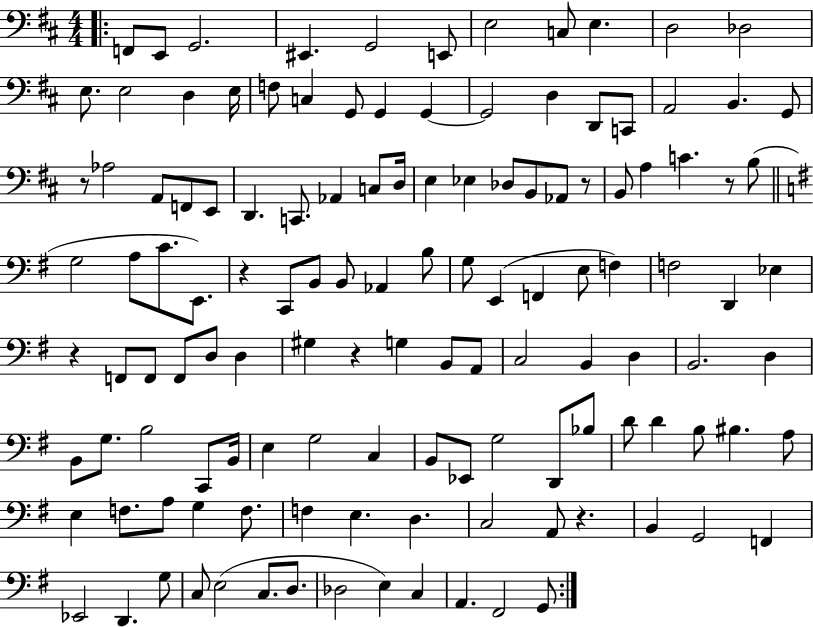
X:1
T:
M:4/4
L:1/8
K:D clef=bass
|: =F,, E,, G,,6 | ^E,,3 G,,4 =E,, | E,4 =C, E,3 | D,4 _D,4 |
E,3/2 E,4 D,2 E,/2 | =F, =C,2 G,, G,,2 G,,2- | G,,4 D,2 D,, =C,, | A,,4 B,,3 G,, |
z _A,4 =A,, =F,, E,, | D,,3 =C,,3/2 _A,,2 =C, D,/2 | E,2 _E,2 _D, B,, _A,, z | B,, A,2 =C3 z (B, ||
K:Em clef=bass
G,4 A, C3/2 E,,3/2) | z2 C,, B,, B,, _A,,2 B, | G, (E,,2 =F,,2 E, =F,2) | =F,4 D,,2 _E,2 |
z2 =F,, =F,, =F,, D, D,2 | ^G,2 z2 =G,2 B,, A,, | C,4 B,,2 D,2 | B,,6 D,2 |
B,, G,3/2 B,4 C,, B,,/2 | E,2 G,4 C,2 | B,, _E,, G,4 D,, _B, | D D2 B, ^B,3 A, |
E,2 =F,3/2 A, G,2 =F,3/2 | =F,2 E,3 D,3 | C,4 A,, z3 | B,,2 G,,4 =F,,2 |
_E,,4 D,,3 G, | C, (E,4 C,3/2 D,3/2 | _D,4 E,2) C,2 | A,,3 F,,4 G,, :|